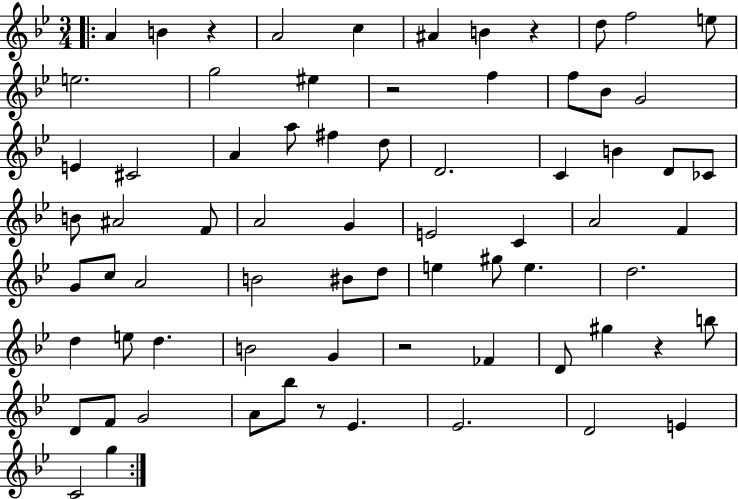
X:1
T:
M:3/4
L:1/8
K:Bb
|: A2 =B2 z2 | A4 c2 | ^A2 =B2 z2 | d f4 =e |
=e6 | g4 ^e2 | z4 f2 | f B G4 |
=E2 ^C4 | A2 a ^f2 d | D6 | C2 =B2 D _C |
=B ^A4 F | A4 G2 | =E4 C2 | A4 F2 |
G c A4 | =B4 ^B d | =e2 ^g =e3 | d6 |
d2 =e d3 | =B4 G2 | z4 _F2 | D ^g2 z2 =b |
D F G4 | A b z E3 | E6 | D4 =E2 |
C4 g2 :|